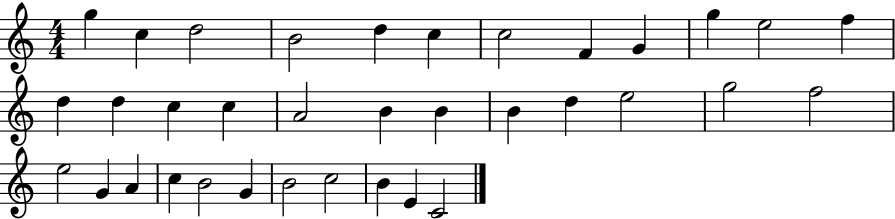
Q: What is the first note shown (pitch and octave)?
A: G5